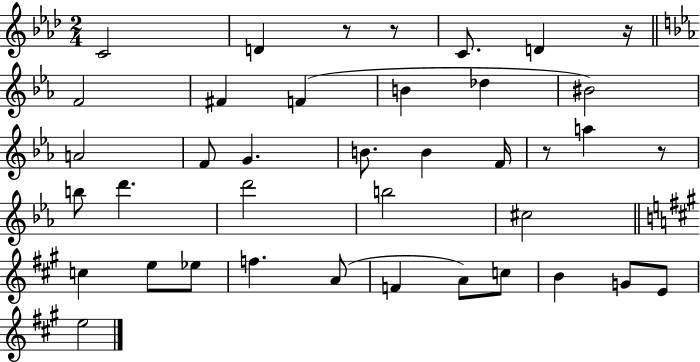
X:1
T:
M:2/4
L:1/8
K:Ab
C4 | =D2 z z | C3/2 =D2 z/2 ||
K:Cm
F4 | ^F2 (=F2 | =B2 _d2 | ^B4) |
=A4 | F G3 | =B3/2 =B2 F/2 | z =a2 z |
=b d'3 | d'4 | =b4 | ^c4 ||
K:A
=c2 e _e | =f3 (A | =F2 A) =c | B2 =G E |
e4 |]